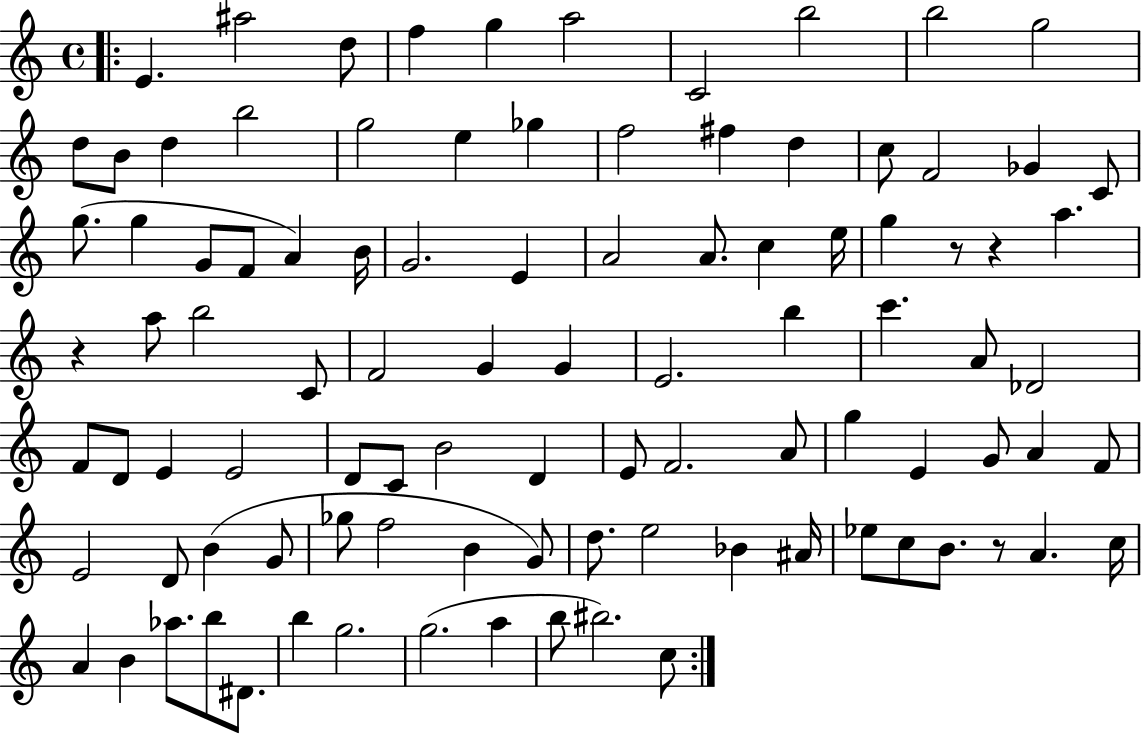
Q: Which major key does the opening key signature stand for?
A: C major